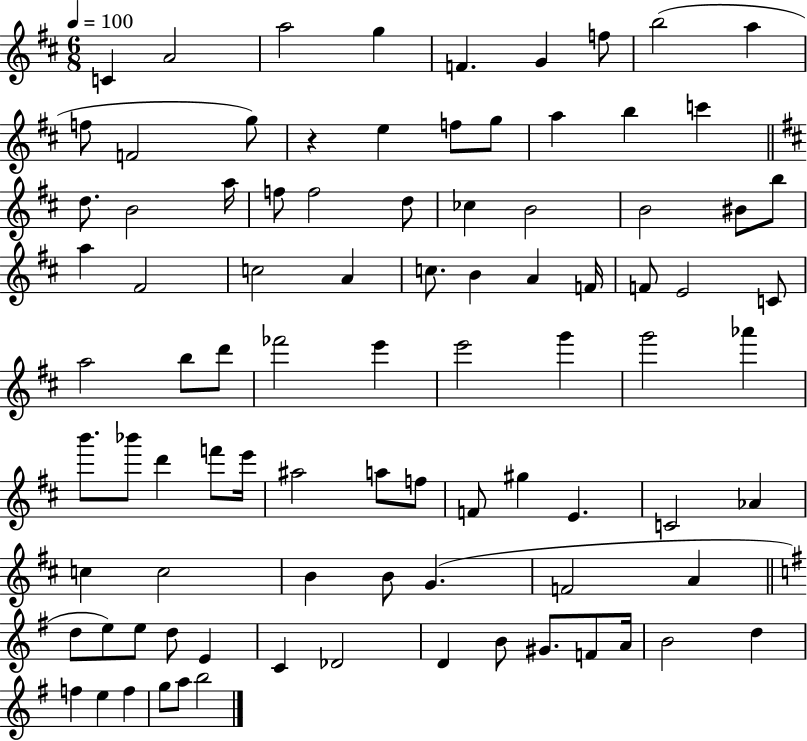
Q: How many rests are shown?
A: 1